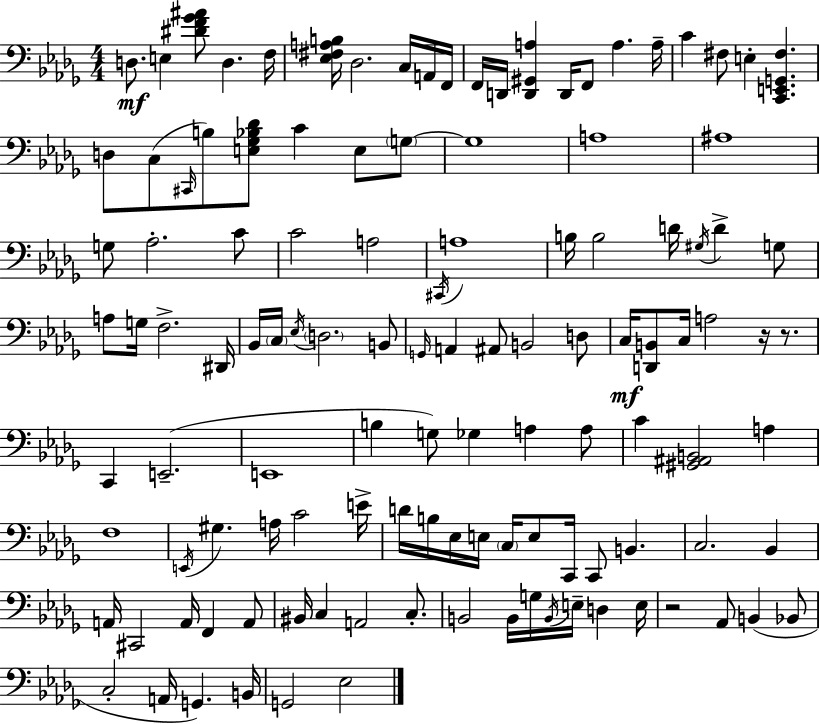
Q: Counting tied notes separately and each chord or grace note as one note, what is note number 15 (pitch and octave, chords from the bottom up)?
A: F2